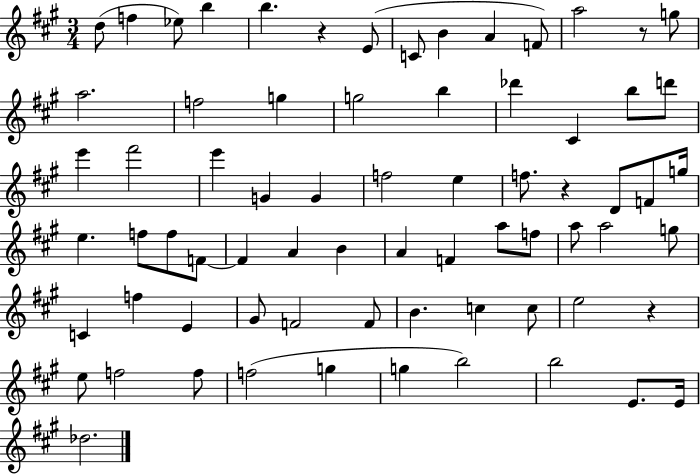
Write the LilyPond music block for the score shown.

{
  \clef treble
  \numericTimeSignature
  \time 3/4
  \key a \major
  d''8( f''4 ees''8) b''4 | b''4. r4 e'8( | c'8 b'4 a'4 f'8) | a''2 r8 g''8 | \break a''2. | f''2 g''4 | g''2 b''4 | des'''4 cis'4 b''8 d'''8 | \break e'''4 fis'''2 | e'''4 g'4 g'4 | f''2 e''4 | f''8. r4 d'8 f'8 g''16 | \break e''4. f''8 f''8 f'8~ | f'4 a'4 b'4 | a'4 f'4 a''8 f''8 | a''8 a''2 g''8 | \break c'4 f''4 e'4 | gis'8 f'2 f'8 | b'4. c''4 c''8 | e''2 r4 | \break e''8 f''2 f''8 | f''2( g''4 | g''4 b''2) | b''2 e'8. e'16 | \break des''2. | \bar "|."
}